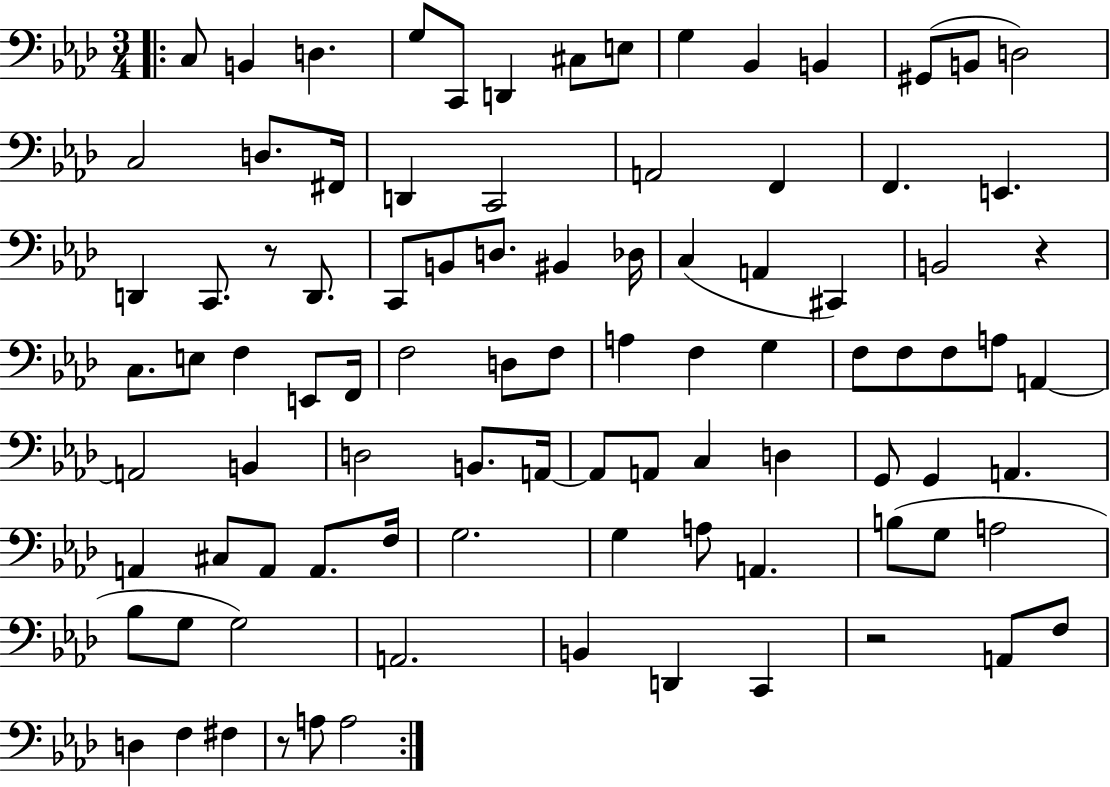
C3/e B2/q D3/q. G3/e C2/e D2/q C#3/e E3/e G3/q Bb2/q B2/q G#2/e B2/e D3/h C3/h D3/e. F#2/s D2/q C2/h A2/h F2/q F2/q. E2/q. D2/q C2/e. R/e D2/e. C2/e B2/e D3/e. B#2/q Db3/s C3/q A2/q C#2/q B2/h R/q C3/e. E3/e F3/q E2/e F2/s F3/h D3/e F3/e A3/q F3/q G3/q F3/e F3/e F3/e A3/e A2/q A2/h B2/q D3/h B2/e. A2/s A2/e A2/e C3/q D3/q G2/e G2/q A2/q. A2/q C#3/e A2/e A2/e. F3/s G3/h. G3/q A3/e A2/q. B3/e G3/e A3/h Bb3/e G3/e G3/h A2/h. B2/q D2/q C2/q R/h A2/e F3/e D3/q F3/q F#3/q R/e A3/e A3/h